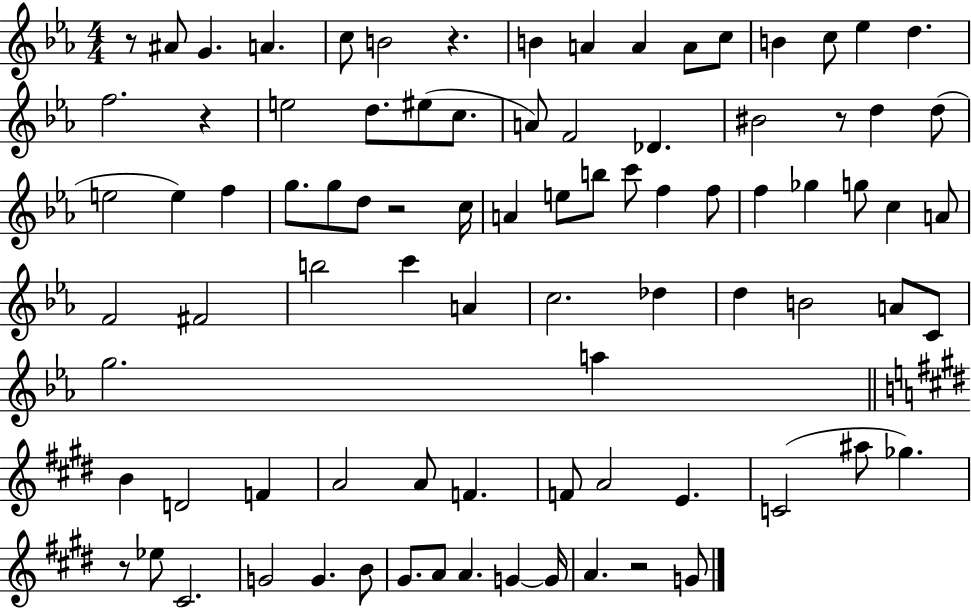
{
  \clef treble
  \numericTimeSignature
  \time 4/4
  \key ees \major
  r8 ais'8 g'4. a'4. | c''8 b'2 r4. | b'4 a'4 a'4 a'8 c''8 | b'4 c''8 ees''4 d''4. | \break f''2. r4 | e''2 d''8. eis''8( c''8. | a'8) f'2 des'4. | bis'2 r8 d''4 d''8( | \break e''2 e''4) f''4 | g''8. g''8 d''8 r2 c''16 | a'4 e''8 b''8 c'''8 f''4 f''8 | f''4 ges''4 g''8 c''4 a'8 | \break f'2 fis'2 | b''2 c'''4 a'4 | c''2. des''4 | d''4 b'2 a'8 c'8 | \break g''2. a''4 | \bar "||" \break \key e \major b'4 d'2 f'4 | a'2 a'8 f'4. | f'8 a'2 e'4. | c'2( ais''8 ges''4.) | \break r8 ees''8 cis'2. | g'2 g'4. b'8 | gis'8. a'8 a'4. g'4~ g'16 | a'4. r2 g'8 | \break \bar "|."
}